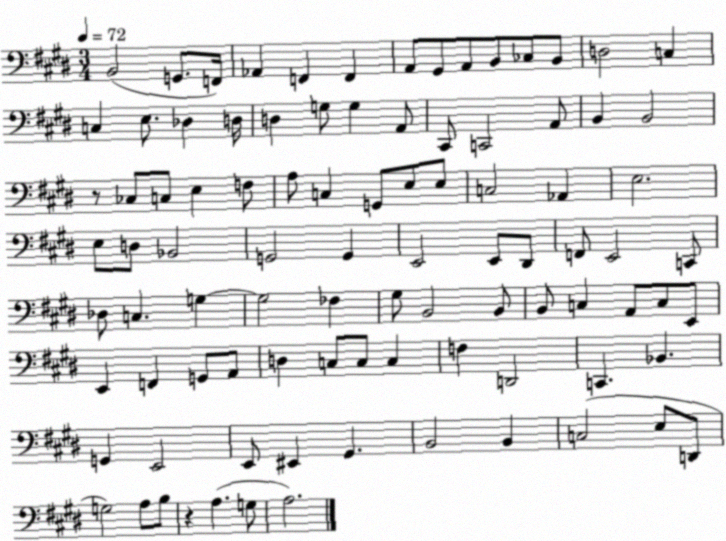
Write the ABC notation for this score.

X:1
T:
M:3/4
L:1/8
Q:1/4=72
K:E clef=bass
(B,,4 =G,,3/2 =F,,/2) | _A,,2 =F,,2 =F,,2 | A,, G,, A,, B,, _C, B,, | =D,4 =C,2 |
=C,2 E,3/2 _D,2 =D,/2 | =D,2 =G, =G,2 A,, | C,, =C,,4 A,, | B,,2 B,,4 |
z _C, =C, E,2 =F, | A, =C,2 =G,, E, E, | =C,4 _A,,2 | E,6 |
E, =D, _B,,4 | =G,,4 =G,,2 | E,,4 E,, D,, | =F,, E,,4 =C,, |
_D, =C,3 =G,2- | =G,4 _F,2 | G, B,,4 B,, | B,, =C,2 A,, =C, E,, |
E,,2 =F,,2 =G,, A,, | =D,2 =C, =C, =C,2 | =F,2 =D,,4 | =C,,3 _B,,3 |
=G,,2 E,,4 | E,, ^E,,2 G,,3 | B,,4 B,,2 | (=C,4 E, =D,, |
=G,4) A, B, | z2 (A,3 =G, | A,6) |]